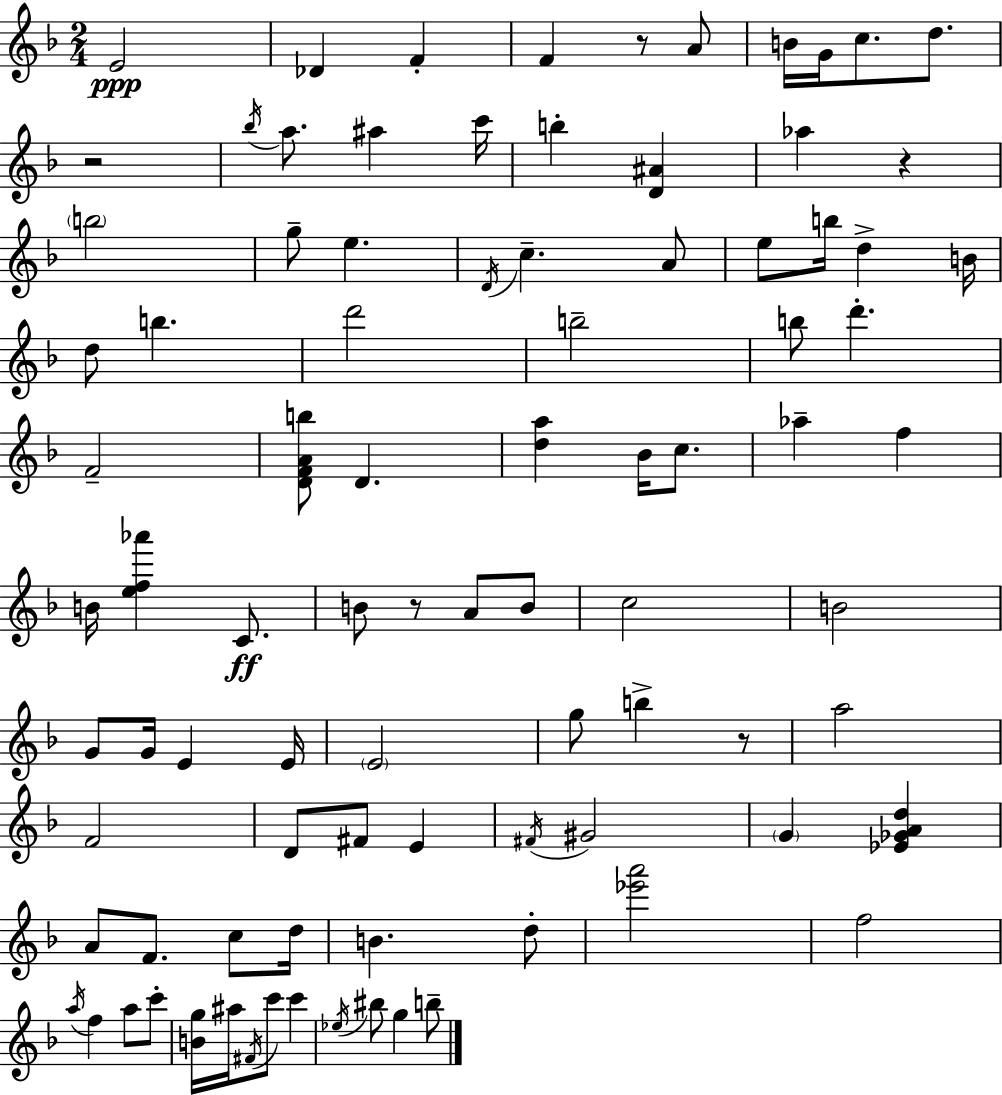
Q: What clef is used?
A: treble